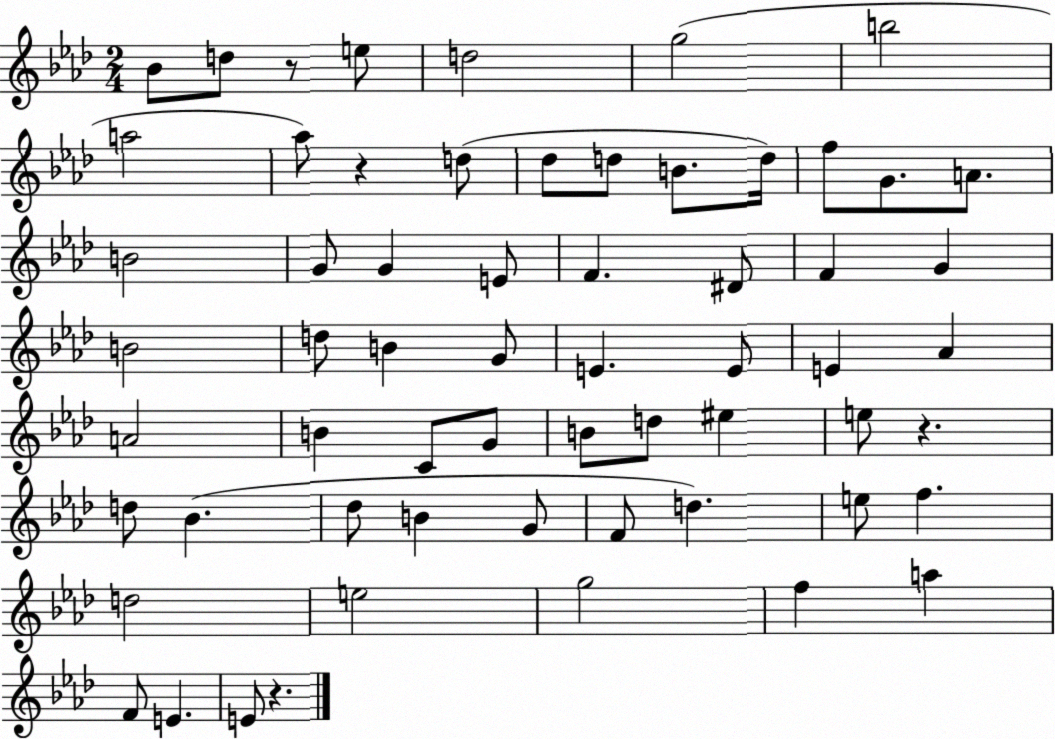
X:1
T:
M:2/4
L:1/8
K:Ab
B =d z =e | =d4 | (g4 | =b4 |
=a4 | a) z2 (=d | d =d =B3/2 =d/2) | f G3/2 =A3/2 |
=B4 | G G2 =E | F3 ^D | F2 G2 |
=B4 | =d =B2 G | =E3 =E | =E2 A2 |
=A4 | =B2 C G | =B =d ^e2 | =e z3 |
=d (B3 | d =B2 G | F =d3) | =e f3 |
=d4 | =e4 | g4 | f2 =a2 |
F =E3 | =E z3 |]